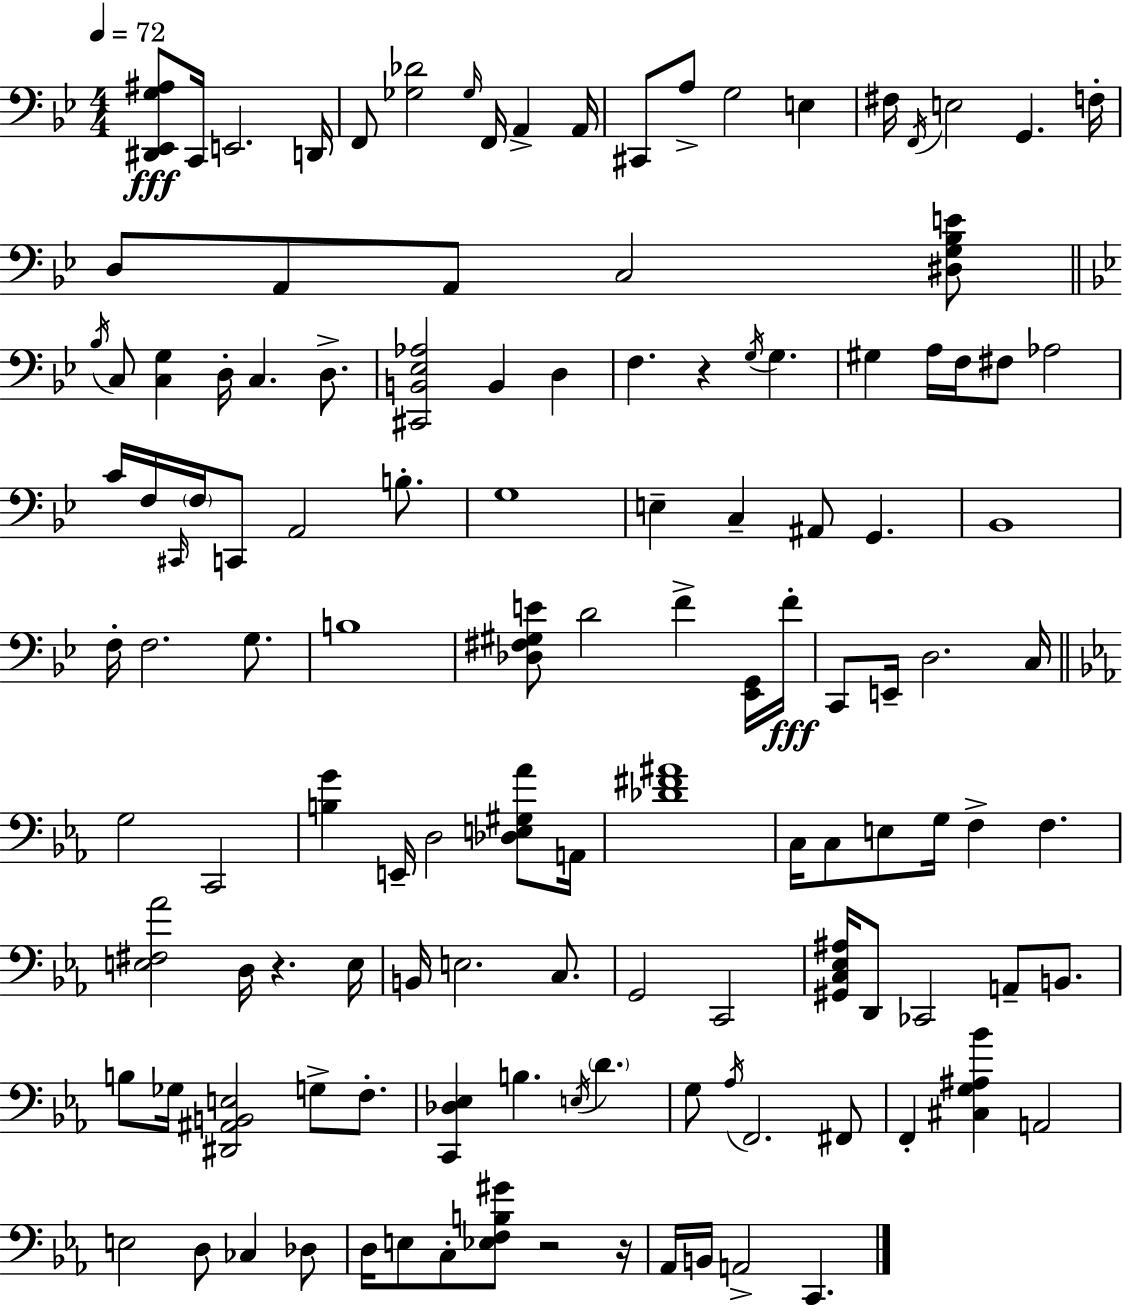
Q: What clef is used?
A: bass